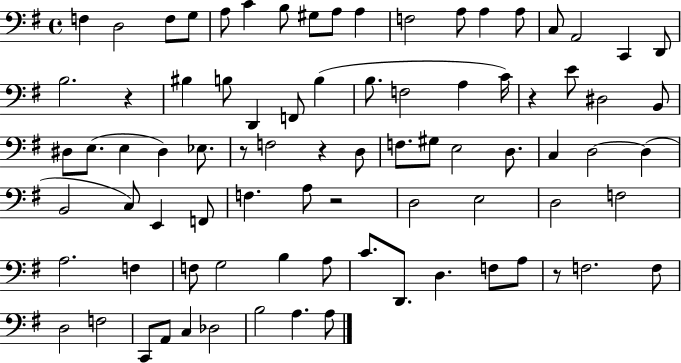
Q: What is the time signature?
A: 4/4